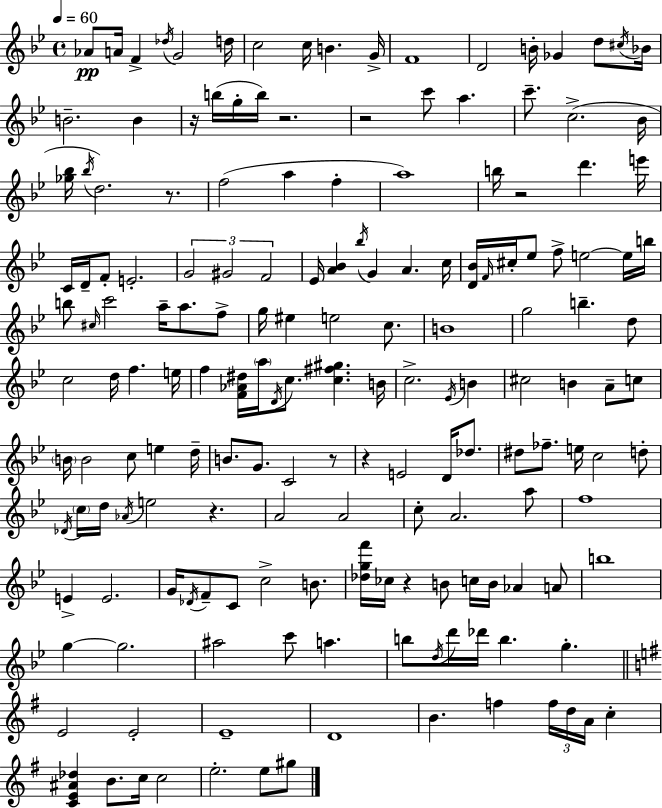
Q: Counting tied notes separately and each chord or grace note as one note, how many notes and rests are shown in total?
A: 170